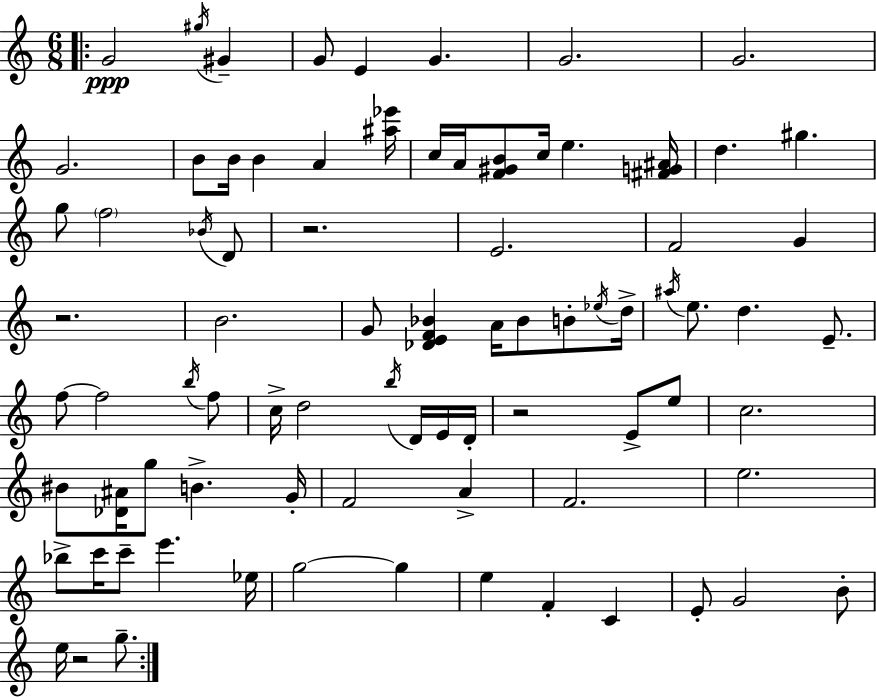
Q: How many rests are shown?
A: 4